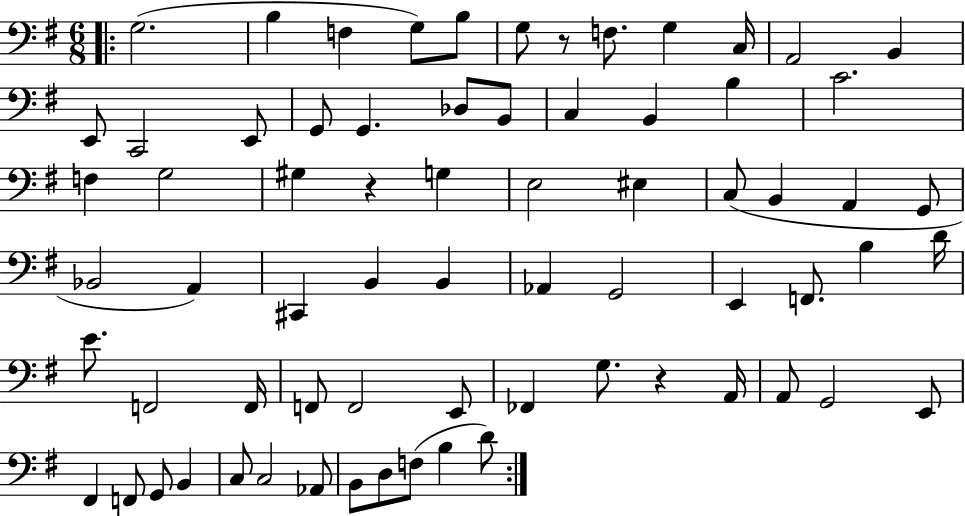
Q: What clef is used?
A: bass